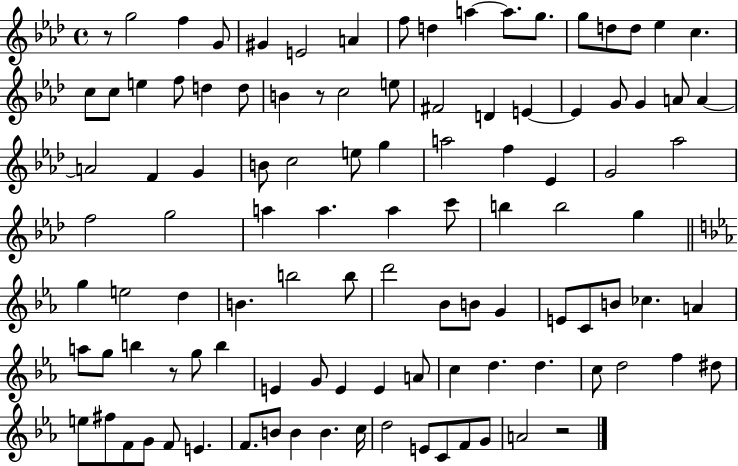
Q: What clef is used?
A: treble